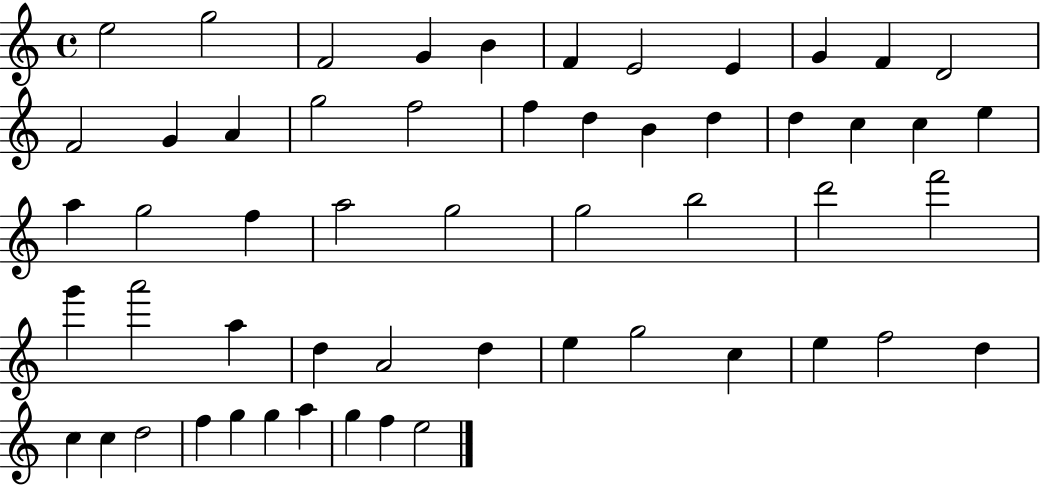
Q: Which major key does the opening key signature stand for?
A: C major